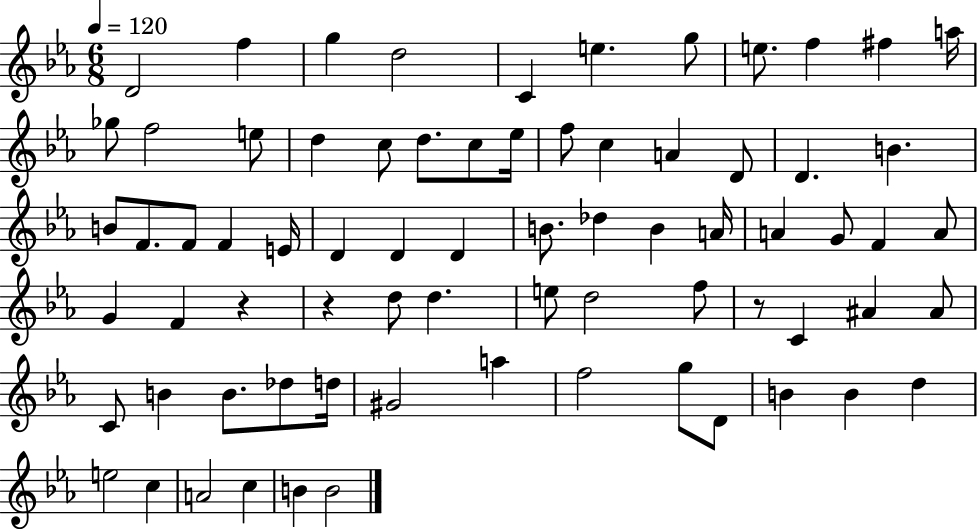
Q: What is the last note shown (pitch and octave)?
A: B4